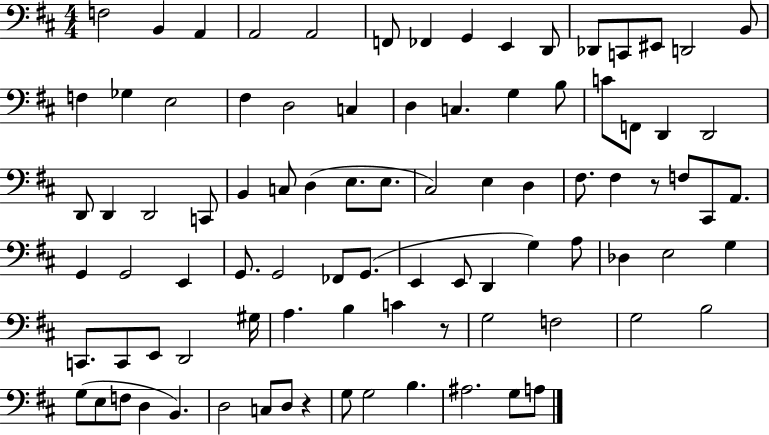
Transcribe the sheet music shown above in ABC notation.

X:1
T:
M:4/4
L:1/8
K:D clef=bass
=F,4 B,,2 A,,2 | A,,4 A,,4 | =F,, _F,,2 G,,2 E,,2 D,, | _D,, =C,, ^E,, =D,,4 B,, |
=F,2 _G,2 E,4 | F,2 D,4 =C,2 | D,2 =C,3 G,2 B, | =C =F,, D,,2 D,,4 |
D,, D,,2 D,,4 =C,, | B,,2 =C, (D,2 E,3/2 E,3/2 | C,4) E,2 D,2 | F,3/2 F,2 z =F, C,, A,,3/2 |
G,,2 G,,4 E,,2 | G,,3/2 G,,4 _F,, (G,,3/2 | E,,2 E,, D,,2 G,2) A, | _D,2 E,4 G,2 |
=C,,3/2 =C,, E,, D,,4 ^G,/2 | A,3 B,2 =C2 z | G,4 =F,4 | G,4 B,4 |
(G, E, =F, D,2 B,,3) | D,4 =C, D, z2 | G, G,4 B,3 | ^A,6 G, =A, |]